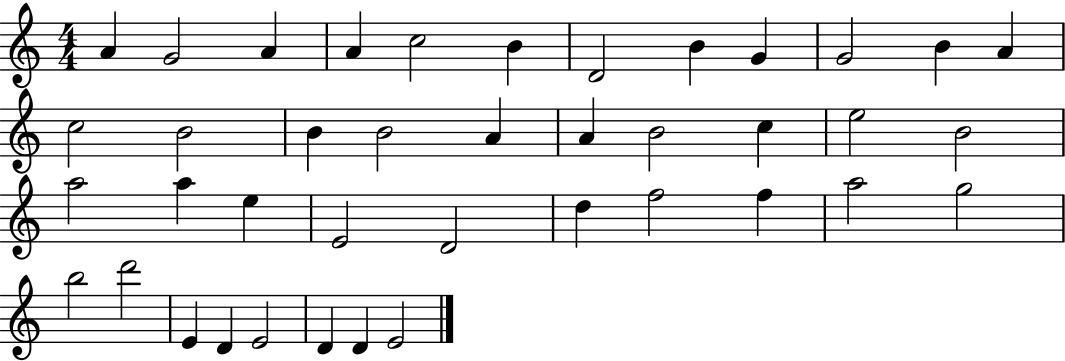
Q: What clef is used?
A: treble